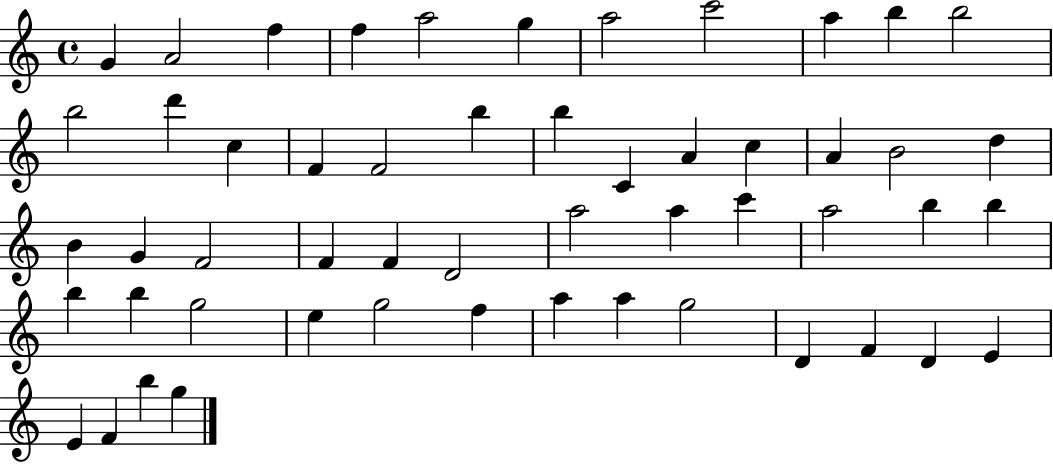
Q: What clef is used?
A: treble